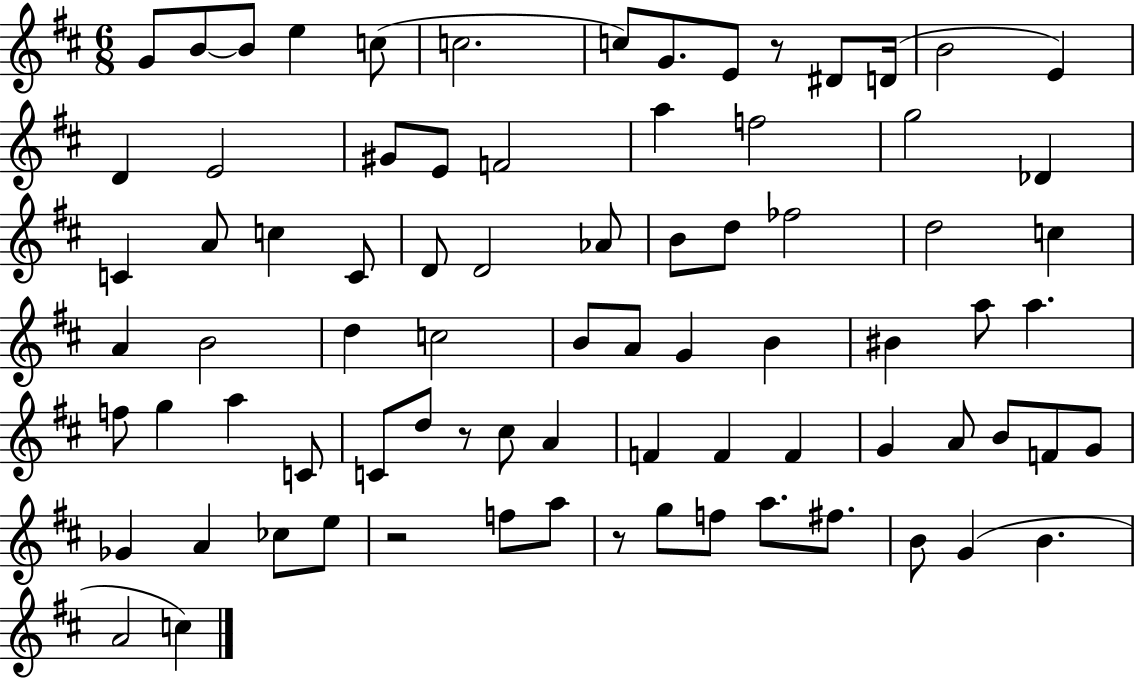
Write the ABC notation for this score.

X:1
T:
M:6/8
L:1/8
K:D
G B- B e2 (=c | =c6 | =c) G3/2 E z ^D (=D/2 | B4 E2) |
D2 E4 | ^G E =F4 | a2 =f4 | g4 _D2 |
=C2 A =c2 =C | D D4 _A | B d _f4 | d4 =c2 |
A2 B4 | d2 =c4 | B A G2 B2 | ^B2 a a3 |
=f g2 a2 =C | =C d z ^c A2 | =F2 =F2 =F2 | G2 A B =F G |
_G2 A2 _c e | z4 =f a | z g =f a3/2 ^f3/2 | B (G2 B3 |
A4 =c2) |]